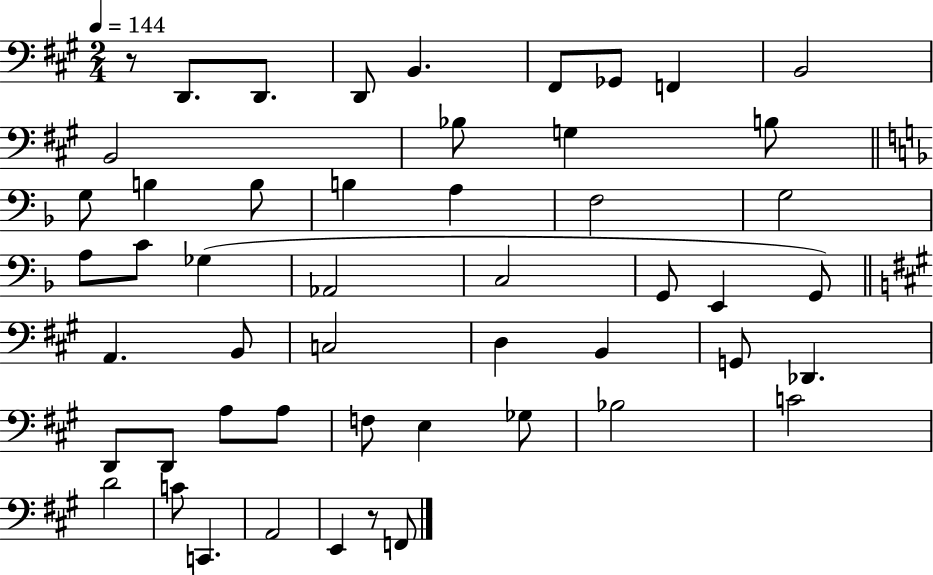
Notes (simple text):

R/e D2/e. D2/e. D2/e B2/q. F#2/e Gb2/e F2/q B2/h B2/h Bb3/e G3/q B3/e G3/e B3/q B3/e B3/q A3/q F3/h G3/h A3/e C4/e Gb3/q Ab2/h C3/h G2/e E2/q G2/e A2/q. B2/e C3/h D3/q B2/q G2/e Db2/q. D2/e D2/e A3/e A3/e F3/e E3/q Gb3/e Bb3/h C4/h D4/h C4/e C2/q. A2/h E2/q R/e F2/e